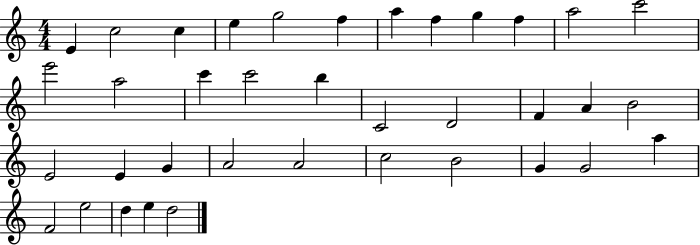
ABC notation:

X:1
T:
M:4/4
L:1/8
K:C
E2 c4 c2 | e2 g4 f2 | a2 f2 g2 f2 | a4 c'4 |
e'4 a4 | c'2 c'4 b2 | C4 D4 | F2 A2 B4 |
E4 E2 G2 | A4 A4 | c4 B4 | G2 G4 a2 |
F4 e4 | d2 e2 d4 |]